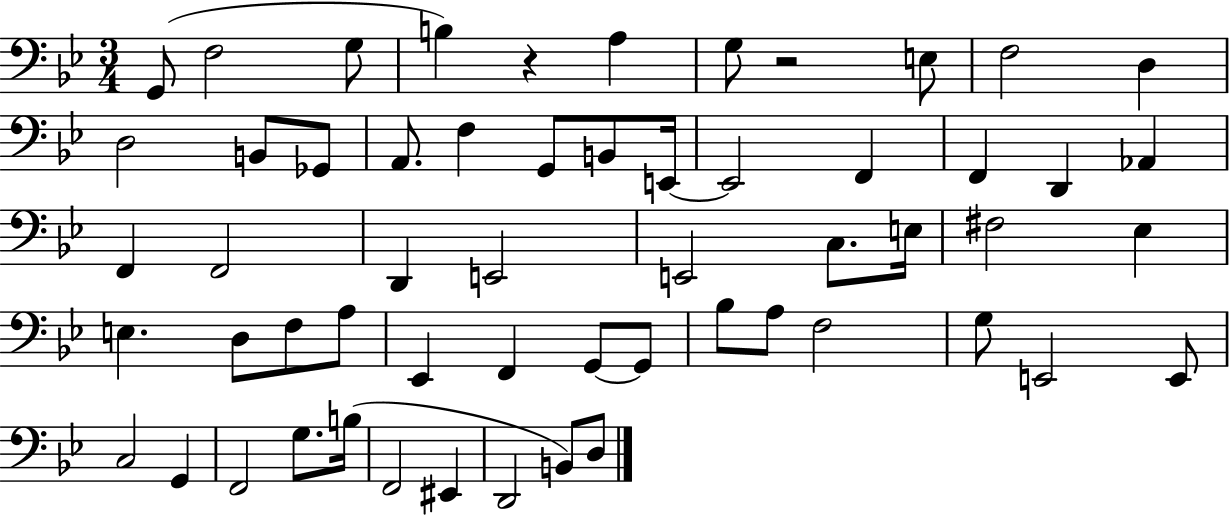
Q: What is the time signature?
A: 3/4